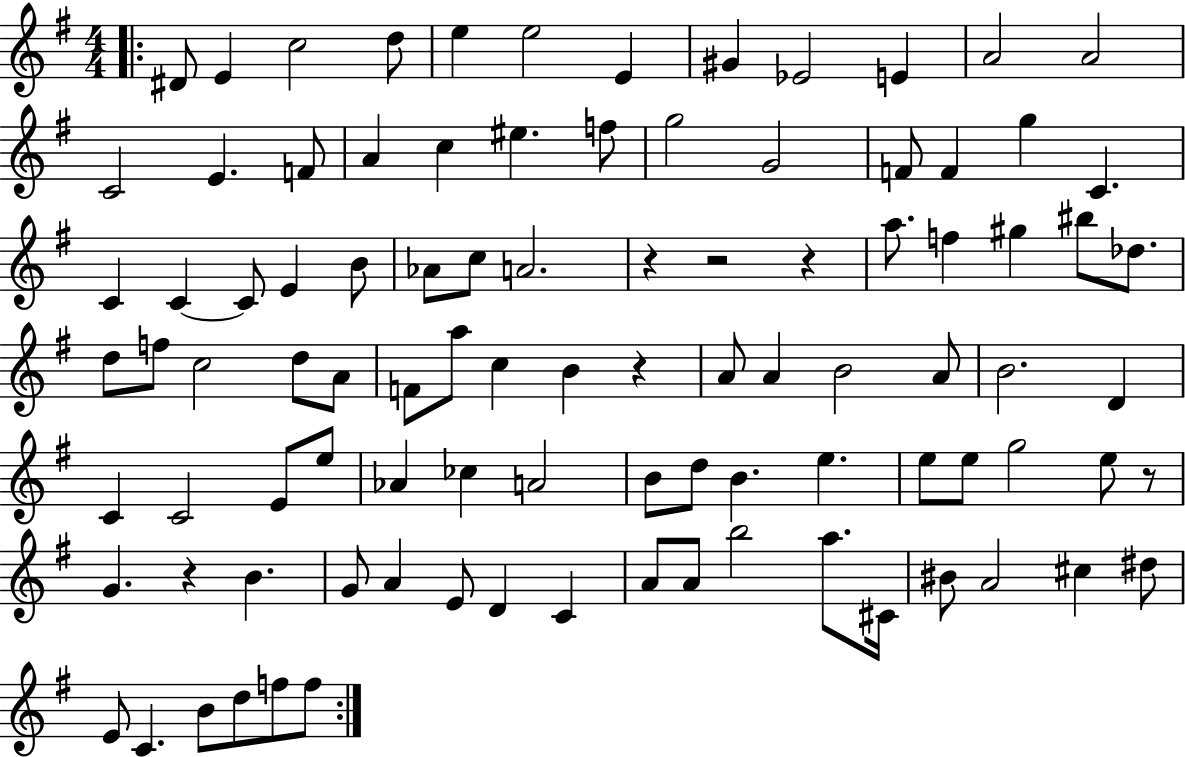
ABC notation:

X:1
T:
M:4/4
L:1/8
K:G
|: ^D E2 c4 =d | e2 e4 E2 | ^G2 _E4 =E2 | A4 A4 |
C4 E3 =F | A2 c2 ^e3 =f | g4 G4 | =F =F2 g2 C3 |
C2 C2- C E2 B | _A c =A6 | z2 z4 z2 | a3/2 =f2 ^g2 ^b _d3/2 |
d =f c4 d A | =F a c2 B2 z2 | A A2 B4 A | B6 D2 |
C2 C4 E e | _A2 _c2 =A4 | B d B3 e3 | e e g4 e z |
G3 z2 B3 | G A2 E D2 C2 | A A b4 a3/2 ^C/2 | ^B A4 ^c2 ^d |
E C3 B d =f =f :|